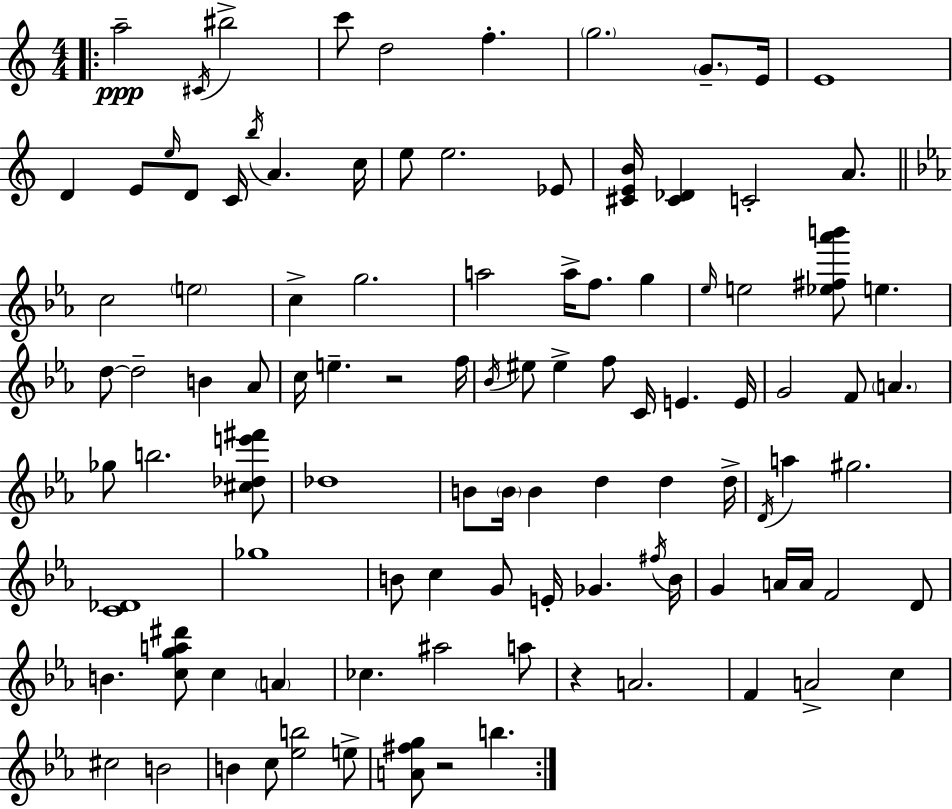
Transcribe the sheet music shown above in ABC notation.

X:1
T:
M:4/4
L:1/8
K:Am
|: !ppp!!tenuto!a4 {/^C/2} !accent!^b4 | c' d4 .f3 | g6 !tenuto!G3/2 E/2 | E8 |
D2 E {e/2} D C/2 {/b/2} A3 c/2 | e e6 _E | [^CEB]/2 [^C_D]2 .=C4 A3/2 ||
K:Cm
c4 =e4 | !accent!c2 g6 | =a4 !accent!=a/2 f3/2 g2 | {e/2} =e4 [_e^fa'=b'] =e3 |
d- !tenuto!d4 =B2 A | c/2 !tenuto!=e3 z4 f/2 | {/B/2} ^e !accent!^e2 f C/2 =E3 =E/2 | G4 F =A3 |
_g =b6 [^c_d=e'^f'] | _d8 | =B =B/2 =B2 d2 d2 !accent!d/2 | {/D/2} =a2 ^g6 |
[C_D]8 | _g8 | =B c2 G .=E/2 _G3 {/^f/2} =B/2 | G2 =A/2 =A/2 F4 D |
=B3 [cg=a^d'] c2 =A2 | _c3 ^a4 =a | z2 =A6 | F2 !accent!=A4 c2 |
^c4 =B4 | =B2 c [e=b]4 !accent!=e | [=A^fg] z4 =b3 :|